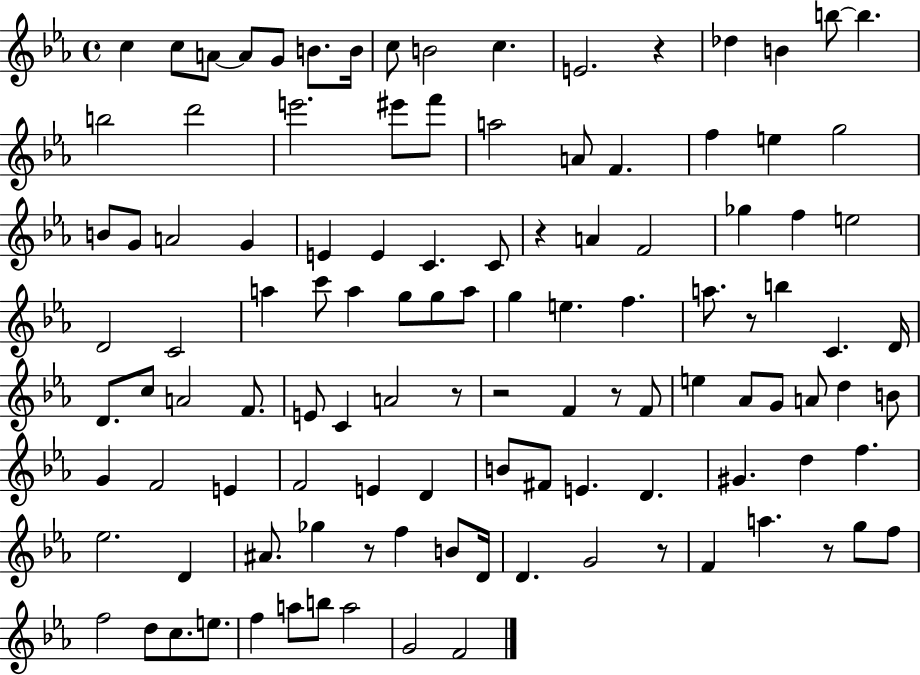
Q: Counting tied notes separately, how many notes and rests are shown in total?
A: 114